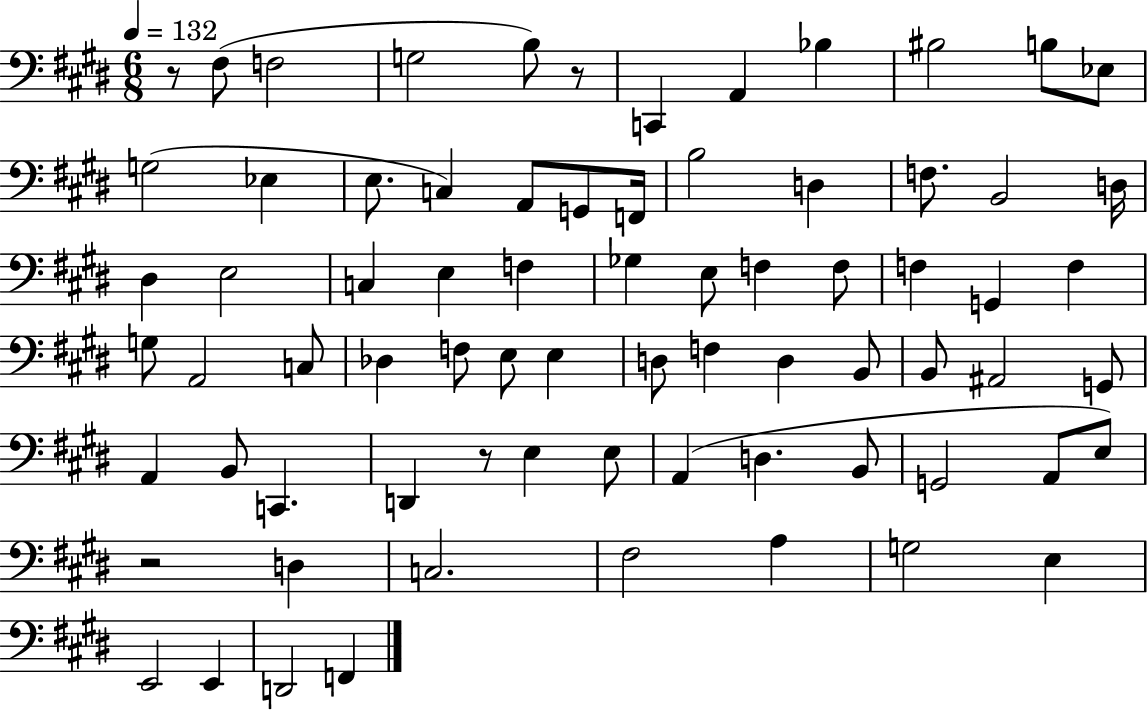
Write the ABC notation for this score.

X:1
T:
M:6/8
L:1/8
Q:1/4=132
K:E clef=bass
z (F, =F,4 | =G,4 B,) z | =C,,2 A,,2 _B,2 | ^B,4 =B, _E, |
(=G,4 _E,2 | E,3/2 =C,2) A,, =G,, =F,,/2 | B,4 =D,2 | =F,3/2 B,,4 =D,/2 |
D,2 E,4 | =C,2 E,2 =F,2 | _G,2 E, =F,2 =F, | =F,2 =G,,2 =F,2 |
=G, A,,4 =C, | _D,2 =F, E, E,2 | =D, =F,2 =D,2 B,, | B,, ^A,,4 =G,, |
A,,2 B,, =C,,3 | =D,,2 z E,2 E, | (A,,2 =D,3 B,, | =G,,4 A,, E,) |
z4 =D,2 | =C,6 | F,4 A,2 | =G,4 E,2 |
E,,4 E,,2 | =D,,4 =F,,2 |]